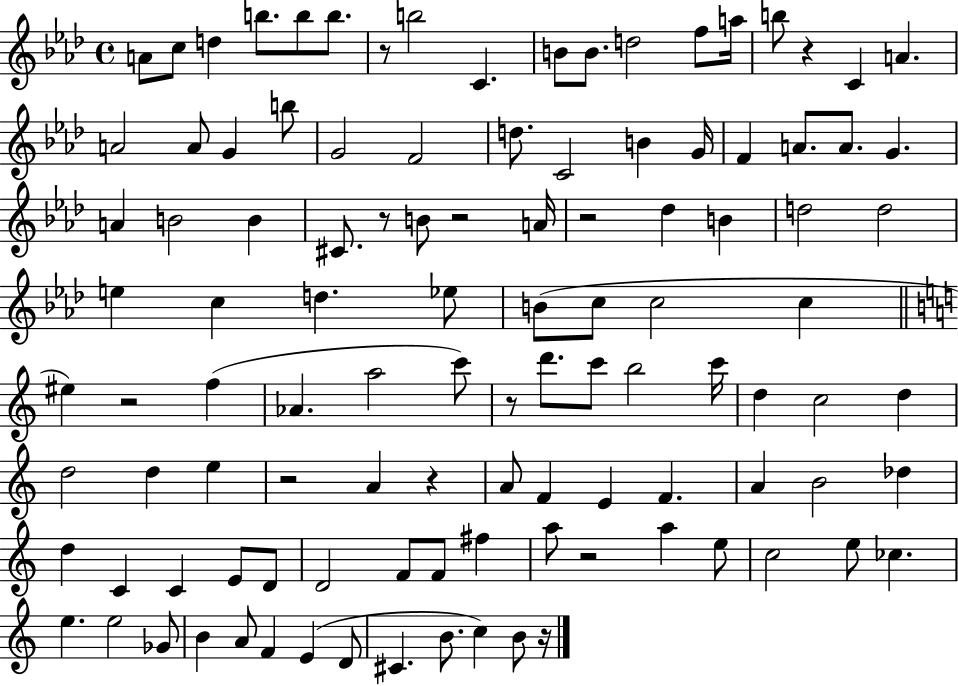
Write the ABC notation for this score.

X:1
T:
M:C
L:1/8
K:Ab
=A c =d2 =b3/2 =b =b3/2 | z =b4 C3 | =B =B3/2 =d4 f =a/2 | =b z2 C2 =A3 |
=A4 =A G2 =b | G4 F4 | =d3/2 C4 =B2 G/2 | F2 =A3/2 =A3/2 G3 |
=A2 =B4 =B2 | ^C3/2 z =B z4 =A/2 | z4 d2 =B2 | =d4 =d4 |
=e2 c2 =d3 _e | (=B c c4 c2 ||
K:C
^e2) z4 (f2 | _A3 =a4 c') | z d'3/2 c' b4 c'/2 | d2 c4 d2 |
d4 d2 e2 | z4 A2 z2 | A F2 E2 F3 | A2 B4 _d2 |
d2 C2 C2 E D | D4 F F ^f2 | a z4 a2 e | c4 e _c3 |
e3 e4 _G | B2 A F2 (E2 D | ^C3 B3/2 =c2) B z/2 |]